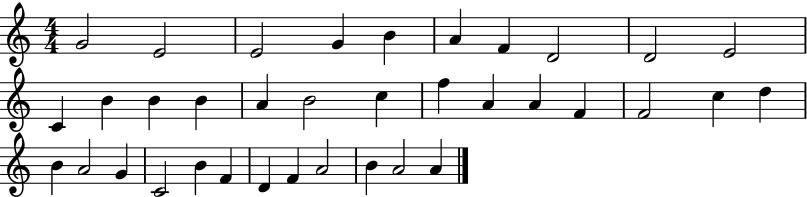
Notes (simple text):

G4/h E4/h E4/h G4/q B4/q A4/q F4/q D4/h D4/h E4/h C4/q B4/q B4/q B4/q A4/q B4/h C5/q F5/q A4/q A4/q F4/q F4/h C5/q D5/q B4/q A4/h G4/q C4/h B4/q F4/q D4/q F4/q A4/h B4/q A4/h A4/q